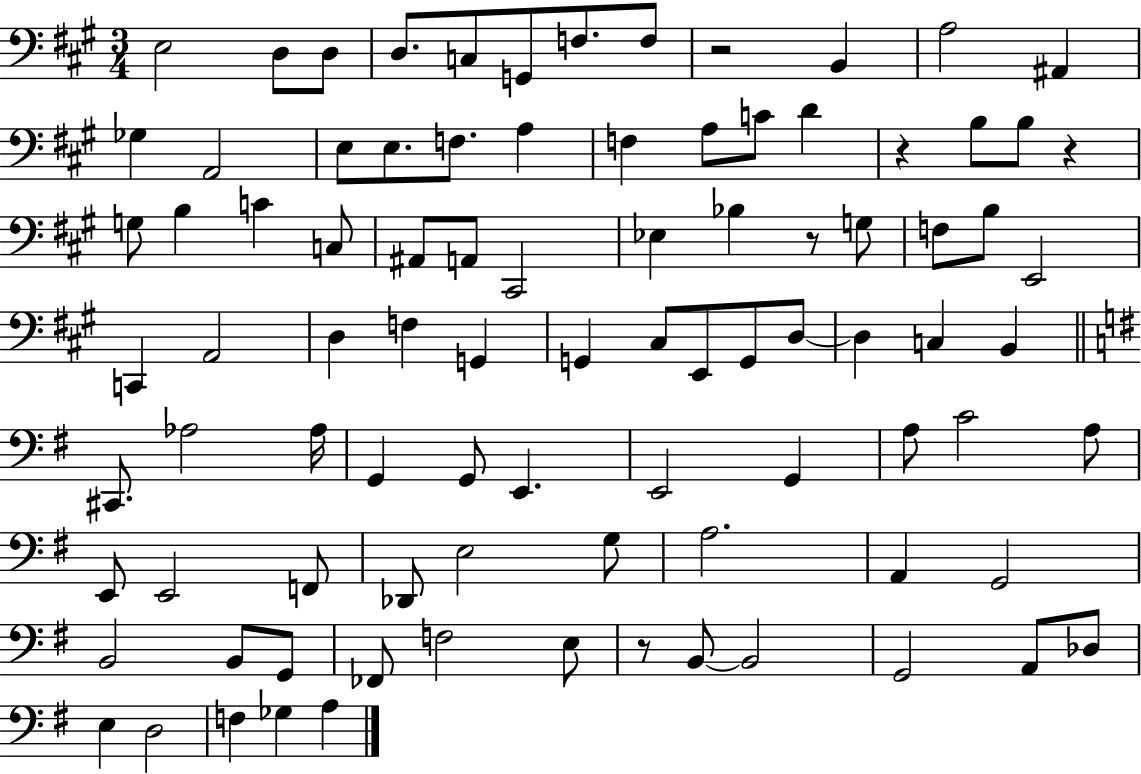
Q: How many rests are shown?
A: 5